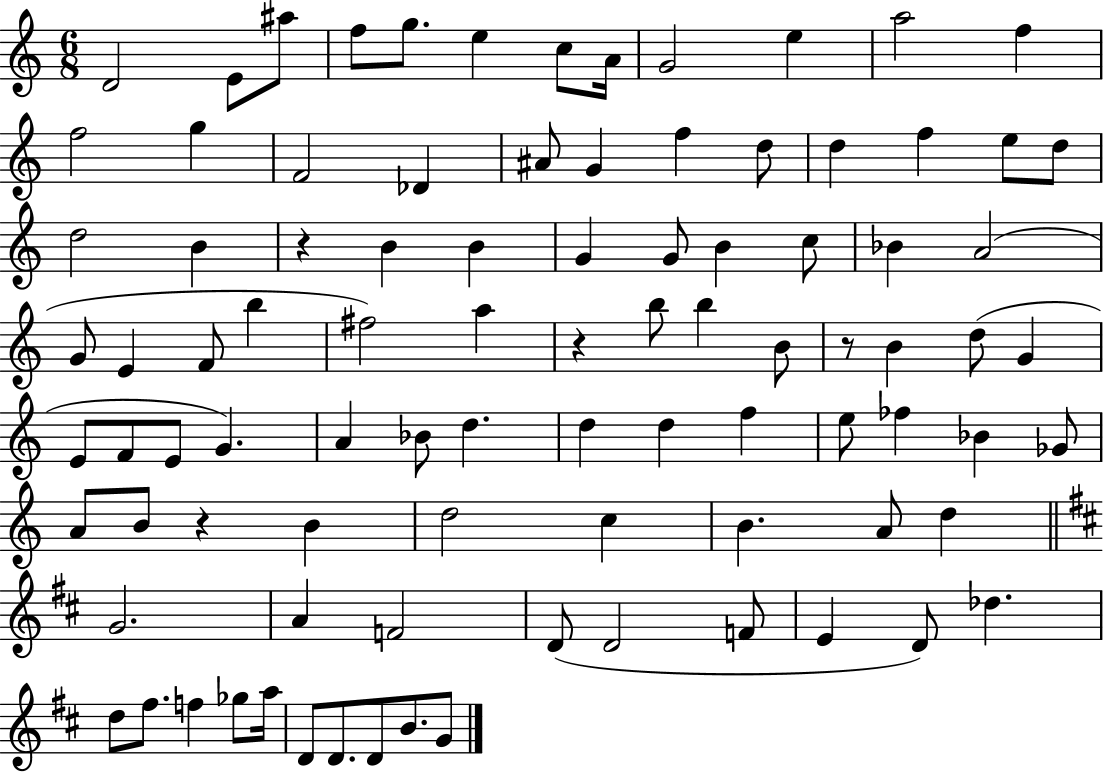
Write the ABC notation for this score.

X:1
T:
M:6/8
L:1/8
K:C
D4 E ^a | f g3/2 e2 c A/2 | G4 e2 | a4 f2 |
f4 g2 | F4 _D2 | ^A G2 f2 d | d2 f2 e d |
d4 B2 | z2 B2 B2 | G2 G B2 c | _B2 (A4 |
G E2 F b2 | ^f4) a2 | z2 b b2 B | z B2 (d G2 |
E F E G3) | A2 _B d3 | d2 d2 f2 | e _f2 _B2 _G |
A B z2 B2 | d4 c2 | B3 A d2 ||
K:Bm
G6 | A2 =F4 | (D D4 =F | E2 D) _d3 |
d f3/2 =f2 _g a/2 | D D3/2 D B3/2 G |]